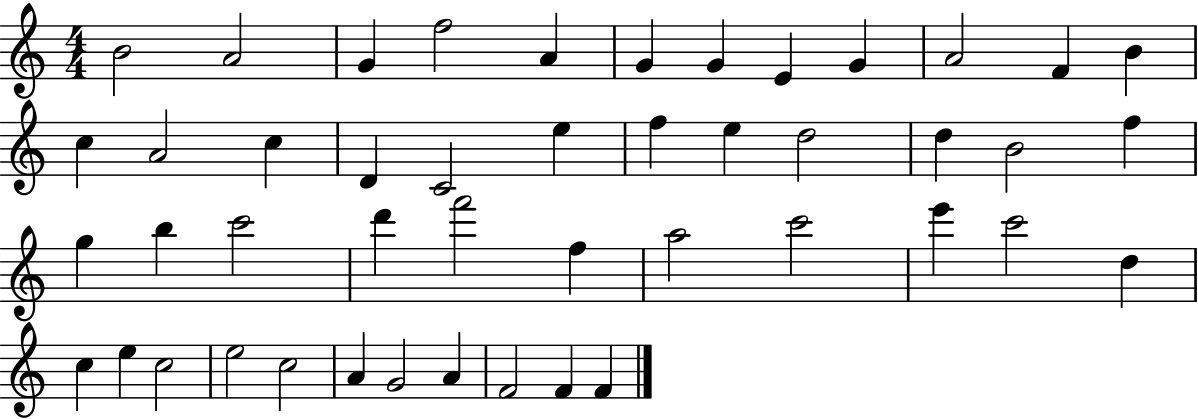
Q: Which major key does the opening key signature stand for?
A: C major